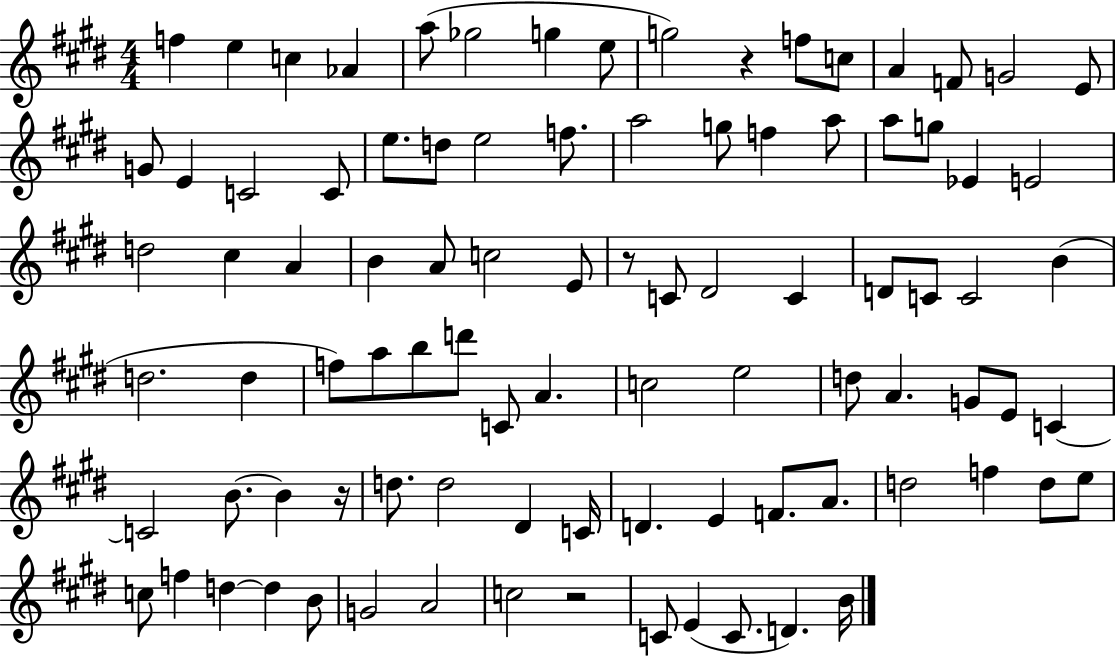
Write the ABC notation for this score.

X:1
T:
M:4/4
L:1/8
K:E
=f2 e2 =c2 _A2 | (a _g4 =g2 e | =g4) z2 =f =c | A2 =F =G4 E |
=G E2 =C4 =C | e3/2 =d e4 =f3/2 | a4 =g =f2 a | a =g _E2 =E4 |
=d4 c2 A2 | B2 A =c4 E | z =C D4 =C2 | =D =C =C4 (B2 |
=d6 =d2 | =f) a b =d' =C A3 | =c4 e4 | =d A3 =G E =C2- |
=C4 B3/2- B2 z/2 | =d3/2 =d4 ^D2 =C/2 | =D3 E2 =F3/2 A3/2 | =d4 =f2 =d e |
=c =f2 =d2- =d2 B | =G4 A4 | =c4 z4 | =C (E2 =C3/2 =D3) B/2 |]